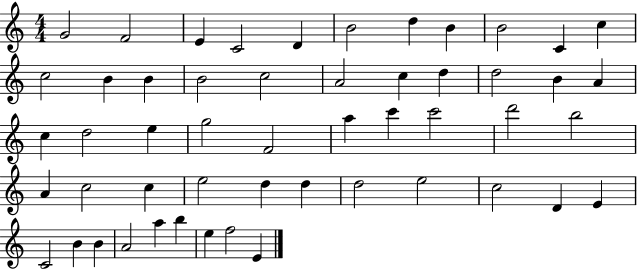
{
  \clef treble
  \numericTimeSignature
  \time 4/4
  \key c \major
  g'2 f'2 | e'4 c'2 d'4 | b'2 d''4 b'4 | b'2 c'4 c''4 | \break c''2 b'4 b'4 | b'2 c''2 | a'2 c''4 d''4 | d''2 b'4 a'4 | \break c''4 d''2 e''4 | g''2 f'2 | a''4 c'''4 c'''2 | d'''2 b''2 | \break a'4 c''2 c''4 | e''2 d''4 d''4 | d''2 e''2 | c''2 d'4 e'4 | \break c'2 b'4 b'4 | a'2 a''4 b''4 | e''4 f''2 e'4 | \bar "|."
}